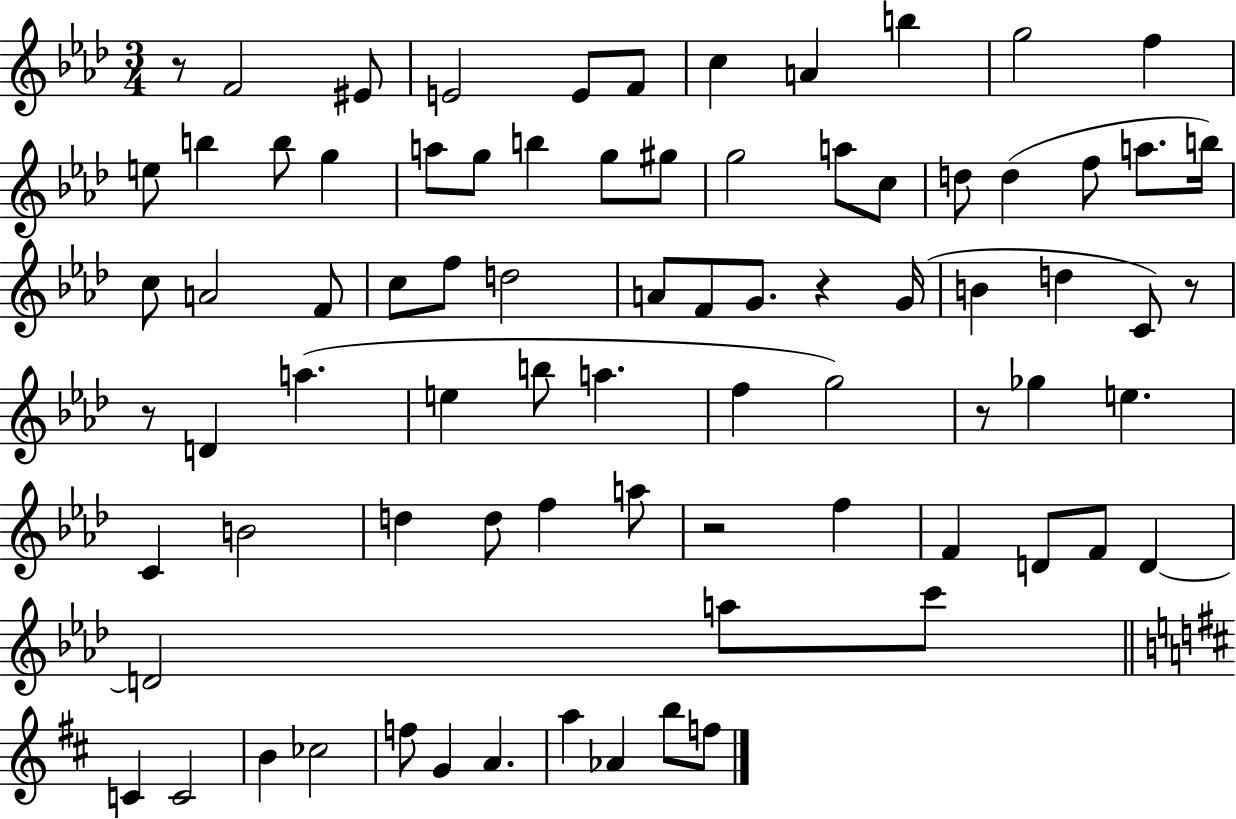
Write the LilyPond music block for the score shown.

{
  \clef treble
  \numericTimeSignature
  \time 3/4
  \key aes \major
  r8 f'2 eis'8 | e'2 e'8 f'8 | c''4 a'4 b''4 | g''2 f''4 | \break e''8 b''4 b''8 g''4 | a''8 g''8 b''4 g''8 gis''8 | g''2 a''8 c''8 | d''8 d''4( f''8 a''8. b''16) | \break c''8 a'2 f'8 | c''8 f''8 d''2 | a'8 f'8 g'8. r4 g'16( | b'4 d''4 c'8) r8 | \break r8 d'4 a''4.( | e''4 b''8 a''4. | f''4 g''2) | r8 ges''4 e''4. | \break c'4 b'2 | d''4 d''8 f''4 a''8 | r2 f''4 | f'4 d'8 f'8 d'4~ | \break d'2 a''8 c'''8 | \bar "||" \break \key b \minor c'4 c'2 | b'4 ces''2 | f''8 g'4 a'4. | a''4 aes'4 b''8 f''8 | \break \bar "|."
}